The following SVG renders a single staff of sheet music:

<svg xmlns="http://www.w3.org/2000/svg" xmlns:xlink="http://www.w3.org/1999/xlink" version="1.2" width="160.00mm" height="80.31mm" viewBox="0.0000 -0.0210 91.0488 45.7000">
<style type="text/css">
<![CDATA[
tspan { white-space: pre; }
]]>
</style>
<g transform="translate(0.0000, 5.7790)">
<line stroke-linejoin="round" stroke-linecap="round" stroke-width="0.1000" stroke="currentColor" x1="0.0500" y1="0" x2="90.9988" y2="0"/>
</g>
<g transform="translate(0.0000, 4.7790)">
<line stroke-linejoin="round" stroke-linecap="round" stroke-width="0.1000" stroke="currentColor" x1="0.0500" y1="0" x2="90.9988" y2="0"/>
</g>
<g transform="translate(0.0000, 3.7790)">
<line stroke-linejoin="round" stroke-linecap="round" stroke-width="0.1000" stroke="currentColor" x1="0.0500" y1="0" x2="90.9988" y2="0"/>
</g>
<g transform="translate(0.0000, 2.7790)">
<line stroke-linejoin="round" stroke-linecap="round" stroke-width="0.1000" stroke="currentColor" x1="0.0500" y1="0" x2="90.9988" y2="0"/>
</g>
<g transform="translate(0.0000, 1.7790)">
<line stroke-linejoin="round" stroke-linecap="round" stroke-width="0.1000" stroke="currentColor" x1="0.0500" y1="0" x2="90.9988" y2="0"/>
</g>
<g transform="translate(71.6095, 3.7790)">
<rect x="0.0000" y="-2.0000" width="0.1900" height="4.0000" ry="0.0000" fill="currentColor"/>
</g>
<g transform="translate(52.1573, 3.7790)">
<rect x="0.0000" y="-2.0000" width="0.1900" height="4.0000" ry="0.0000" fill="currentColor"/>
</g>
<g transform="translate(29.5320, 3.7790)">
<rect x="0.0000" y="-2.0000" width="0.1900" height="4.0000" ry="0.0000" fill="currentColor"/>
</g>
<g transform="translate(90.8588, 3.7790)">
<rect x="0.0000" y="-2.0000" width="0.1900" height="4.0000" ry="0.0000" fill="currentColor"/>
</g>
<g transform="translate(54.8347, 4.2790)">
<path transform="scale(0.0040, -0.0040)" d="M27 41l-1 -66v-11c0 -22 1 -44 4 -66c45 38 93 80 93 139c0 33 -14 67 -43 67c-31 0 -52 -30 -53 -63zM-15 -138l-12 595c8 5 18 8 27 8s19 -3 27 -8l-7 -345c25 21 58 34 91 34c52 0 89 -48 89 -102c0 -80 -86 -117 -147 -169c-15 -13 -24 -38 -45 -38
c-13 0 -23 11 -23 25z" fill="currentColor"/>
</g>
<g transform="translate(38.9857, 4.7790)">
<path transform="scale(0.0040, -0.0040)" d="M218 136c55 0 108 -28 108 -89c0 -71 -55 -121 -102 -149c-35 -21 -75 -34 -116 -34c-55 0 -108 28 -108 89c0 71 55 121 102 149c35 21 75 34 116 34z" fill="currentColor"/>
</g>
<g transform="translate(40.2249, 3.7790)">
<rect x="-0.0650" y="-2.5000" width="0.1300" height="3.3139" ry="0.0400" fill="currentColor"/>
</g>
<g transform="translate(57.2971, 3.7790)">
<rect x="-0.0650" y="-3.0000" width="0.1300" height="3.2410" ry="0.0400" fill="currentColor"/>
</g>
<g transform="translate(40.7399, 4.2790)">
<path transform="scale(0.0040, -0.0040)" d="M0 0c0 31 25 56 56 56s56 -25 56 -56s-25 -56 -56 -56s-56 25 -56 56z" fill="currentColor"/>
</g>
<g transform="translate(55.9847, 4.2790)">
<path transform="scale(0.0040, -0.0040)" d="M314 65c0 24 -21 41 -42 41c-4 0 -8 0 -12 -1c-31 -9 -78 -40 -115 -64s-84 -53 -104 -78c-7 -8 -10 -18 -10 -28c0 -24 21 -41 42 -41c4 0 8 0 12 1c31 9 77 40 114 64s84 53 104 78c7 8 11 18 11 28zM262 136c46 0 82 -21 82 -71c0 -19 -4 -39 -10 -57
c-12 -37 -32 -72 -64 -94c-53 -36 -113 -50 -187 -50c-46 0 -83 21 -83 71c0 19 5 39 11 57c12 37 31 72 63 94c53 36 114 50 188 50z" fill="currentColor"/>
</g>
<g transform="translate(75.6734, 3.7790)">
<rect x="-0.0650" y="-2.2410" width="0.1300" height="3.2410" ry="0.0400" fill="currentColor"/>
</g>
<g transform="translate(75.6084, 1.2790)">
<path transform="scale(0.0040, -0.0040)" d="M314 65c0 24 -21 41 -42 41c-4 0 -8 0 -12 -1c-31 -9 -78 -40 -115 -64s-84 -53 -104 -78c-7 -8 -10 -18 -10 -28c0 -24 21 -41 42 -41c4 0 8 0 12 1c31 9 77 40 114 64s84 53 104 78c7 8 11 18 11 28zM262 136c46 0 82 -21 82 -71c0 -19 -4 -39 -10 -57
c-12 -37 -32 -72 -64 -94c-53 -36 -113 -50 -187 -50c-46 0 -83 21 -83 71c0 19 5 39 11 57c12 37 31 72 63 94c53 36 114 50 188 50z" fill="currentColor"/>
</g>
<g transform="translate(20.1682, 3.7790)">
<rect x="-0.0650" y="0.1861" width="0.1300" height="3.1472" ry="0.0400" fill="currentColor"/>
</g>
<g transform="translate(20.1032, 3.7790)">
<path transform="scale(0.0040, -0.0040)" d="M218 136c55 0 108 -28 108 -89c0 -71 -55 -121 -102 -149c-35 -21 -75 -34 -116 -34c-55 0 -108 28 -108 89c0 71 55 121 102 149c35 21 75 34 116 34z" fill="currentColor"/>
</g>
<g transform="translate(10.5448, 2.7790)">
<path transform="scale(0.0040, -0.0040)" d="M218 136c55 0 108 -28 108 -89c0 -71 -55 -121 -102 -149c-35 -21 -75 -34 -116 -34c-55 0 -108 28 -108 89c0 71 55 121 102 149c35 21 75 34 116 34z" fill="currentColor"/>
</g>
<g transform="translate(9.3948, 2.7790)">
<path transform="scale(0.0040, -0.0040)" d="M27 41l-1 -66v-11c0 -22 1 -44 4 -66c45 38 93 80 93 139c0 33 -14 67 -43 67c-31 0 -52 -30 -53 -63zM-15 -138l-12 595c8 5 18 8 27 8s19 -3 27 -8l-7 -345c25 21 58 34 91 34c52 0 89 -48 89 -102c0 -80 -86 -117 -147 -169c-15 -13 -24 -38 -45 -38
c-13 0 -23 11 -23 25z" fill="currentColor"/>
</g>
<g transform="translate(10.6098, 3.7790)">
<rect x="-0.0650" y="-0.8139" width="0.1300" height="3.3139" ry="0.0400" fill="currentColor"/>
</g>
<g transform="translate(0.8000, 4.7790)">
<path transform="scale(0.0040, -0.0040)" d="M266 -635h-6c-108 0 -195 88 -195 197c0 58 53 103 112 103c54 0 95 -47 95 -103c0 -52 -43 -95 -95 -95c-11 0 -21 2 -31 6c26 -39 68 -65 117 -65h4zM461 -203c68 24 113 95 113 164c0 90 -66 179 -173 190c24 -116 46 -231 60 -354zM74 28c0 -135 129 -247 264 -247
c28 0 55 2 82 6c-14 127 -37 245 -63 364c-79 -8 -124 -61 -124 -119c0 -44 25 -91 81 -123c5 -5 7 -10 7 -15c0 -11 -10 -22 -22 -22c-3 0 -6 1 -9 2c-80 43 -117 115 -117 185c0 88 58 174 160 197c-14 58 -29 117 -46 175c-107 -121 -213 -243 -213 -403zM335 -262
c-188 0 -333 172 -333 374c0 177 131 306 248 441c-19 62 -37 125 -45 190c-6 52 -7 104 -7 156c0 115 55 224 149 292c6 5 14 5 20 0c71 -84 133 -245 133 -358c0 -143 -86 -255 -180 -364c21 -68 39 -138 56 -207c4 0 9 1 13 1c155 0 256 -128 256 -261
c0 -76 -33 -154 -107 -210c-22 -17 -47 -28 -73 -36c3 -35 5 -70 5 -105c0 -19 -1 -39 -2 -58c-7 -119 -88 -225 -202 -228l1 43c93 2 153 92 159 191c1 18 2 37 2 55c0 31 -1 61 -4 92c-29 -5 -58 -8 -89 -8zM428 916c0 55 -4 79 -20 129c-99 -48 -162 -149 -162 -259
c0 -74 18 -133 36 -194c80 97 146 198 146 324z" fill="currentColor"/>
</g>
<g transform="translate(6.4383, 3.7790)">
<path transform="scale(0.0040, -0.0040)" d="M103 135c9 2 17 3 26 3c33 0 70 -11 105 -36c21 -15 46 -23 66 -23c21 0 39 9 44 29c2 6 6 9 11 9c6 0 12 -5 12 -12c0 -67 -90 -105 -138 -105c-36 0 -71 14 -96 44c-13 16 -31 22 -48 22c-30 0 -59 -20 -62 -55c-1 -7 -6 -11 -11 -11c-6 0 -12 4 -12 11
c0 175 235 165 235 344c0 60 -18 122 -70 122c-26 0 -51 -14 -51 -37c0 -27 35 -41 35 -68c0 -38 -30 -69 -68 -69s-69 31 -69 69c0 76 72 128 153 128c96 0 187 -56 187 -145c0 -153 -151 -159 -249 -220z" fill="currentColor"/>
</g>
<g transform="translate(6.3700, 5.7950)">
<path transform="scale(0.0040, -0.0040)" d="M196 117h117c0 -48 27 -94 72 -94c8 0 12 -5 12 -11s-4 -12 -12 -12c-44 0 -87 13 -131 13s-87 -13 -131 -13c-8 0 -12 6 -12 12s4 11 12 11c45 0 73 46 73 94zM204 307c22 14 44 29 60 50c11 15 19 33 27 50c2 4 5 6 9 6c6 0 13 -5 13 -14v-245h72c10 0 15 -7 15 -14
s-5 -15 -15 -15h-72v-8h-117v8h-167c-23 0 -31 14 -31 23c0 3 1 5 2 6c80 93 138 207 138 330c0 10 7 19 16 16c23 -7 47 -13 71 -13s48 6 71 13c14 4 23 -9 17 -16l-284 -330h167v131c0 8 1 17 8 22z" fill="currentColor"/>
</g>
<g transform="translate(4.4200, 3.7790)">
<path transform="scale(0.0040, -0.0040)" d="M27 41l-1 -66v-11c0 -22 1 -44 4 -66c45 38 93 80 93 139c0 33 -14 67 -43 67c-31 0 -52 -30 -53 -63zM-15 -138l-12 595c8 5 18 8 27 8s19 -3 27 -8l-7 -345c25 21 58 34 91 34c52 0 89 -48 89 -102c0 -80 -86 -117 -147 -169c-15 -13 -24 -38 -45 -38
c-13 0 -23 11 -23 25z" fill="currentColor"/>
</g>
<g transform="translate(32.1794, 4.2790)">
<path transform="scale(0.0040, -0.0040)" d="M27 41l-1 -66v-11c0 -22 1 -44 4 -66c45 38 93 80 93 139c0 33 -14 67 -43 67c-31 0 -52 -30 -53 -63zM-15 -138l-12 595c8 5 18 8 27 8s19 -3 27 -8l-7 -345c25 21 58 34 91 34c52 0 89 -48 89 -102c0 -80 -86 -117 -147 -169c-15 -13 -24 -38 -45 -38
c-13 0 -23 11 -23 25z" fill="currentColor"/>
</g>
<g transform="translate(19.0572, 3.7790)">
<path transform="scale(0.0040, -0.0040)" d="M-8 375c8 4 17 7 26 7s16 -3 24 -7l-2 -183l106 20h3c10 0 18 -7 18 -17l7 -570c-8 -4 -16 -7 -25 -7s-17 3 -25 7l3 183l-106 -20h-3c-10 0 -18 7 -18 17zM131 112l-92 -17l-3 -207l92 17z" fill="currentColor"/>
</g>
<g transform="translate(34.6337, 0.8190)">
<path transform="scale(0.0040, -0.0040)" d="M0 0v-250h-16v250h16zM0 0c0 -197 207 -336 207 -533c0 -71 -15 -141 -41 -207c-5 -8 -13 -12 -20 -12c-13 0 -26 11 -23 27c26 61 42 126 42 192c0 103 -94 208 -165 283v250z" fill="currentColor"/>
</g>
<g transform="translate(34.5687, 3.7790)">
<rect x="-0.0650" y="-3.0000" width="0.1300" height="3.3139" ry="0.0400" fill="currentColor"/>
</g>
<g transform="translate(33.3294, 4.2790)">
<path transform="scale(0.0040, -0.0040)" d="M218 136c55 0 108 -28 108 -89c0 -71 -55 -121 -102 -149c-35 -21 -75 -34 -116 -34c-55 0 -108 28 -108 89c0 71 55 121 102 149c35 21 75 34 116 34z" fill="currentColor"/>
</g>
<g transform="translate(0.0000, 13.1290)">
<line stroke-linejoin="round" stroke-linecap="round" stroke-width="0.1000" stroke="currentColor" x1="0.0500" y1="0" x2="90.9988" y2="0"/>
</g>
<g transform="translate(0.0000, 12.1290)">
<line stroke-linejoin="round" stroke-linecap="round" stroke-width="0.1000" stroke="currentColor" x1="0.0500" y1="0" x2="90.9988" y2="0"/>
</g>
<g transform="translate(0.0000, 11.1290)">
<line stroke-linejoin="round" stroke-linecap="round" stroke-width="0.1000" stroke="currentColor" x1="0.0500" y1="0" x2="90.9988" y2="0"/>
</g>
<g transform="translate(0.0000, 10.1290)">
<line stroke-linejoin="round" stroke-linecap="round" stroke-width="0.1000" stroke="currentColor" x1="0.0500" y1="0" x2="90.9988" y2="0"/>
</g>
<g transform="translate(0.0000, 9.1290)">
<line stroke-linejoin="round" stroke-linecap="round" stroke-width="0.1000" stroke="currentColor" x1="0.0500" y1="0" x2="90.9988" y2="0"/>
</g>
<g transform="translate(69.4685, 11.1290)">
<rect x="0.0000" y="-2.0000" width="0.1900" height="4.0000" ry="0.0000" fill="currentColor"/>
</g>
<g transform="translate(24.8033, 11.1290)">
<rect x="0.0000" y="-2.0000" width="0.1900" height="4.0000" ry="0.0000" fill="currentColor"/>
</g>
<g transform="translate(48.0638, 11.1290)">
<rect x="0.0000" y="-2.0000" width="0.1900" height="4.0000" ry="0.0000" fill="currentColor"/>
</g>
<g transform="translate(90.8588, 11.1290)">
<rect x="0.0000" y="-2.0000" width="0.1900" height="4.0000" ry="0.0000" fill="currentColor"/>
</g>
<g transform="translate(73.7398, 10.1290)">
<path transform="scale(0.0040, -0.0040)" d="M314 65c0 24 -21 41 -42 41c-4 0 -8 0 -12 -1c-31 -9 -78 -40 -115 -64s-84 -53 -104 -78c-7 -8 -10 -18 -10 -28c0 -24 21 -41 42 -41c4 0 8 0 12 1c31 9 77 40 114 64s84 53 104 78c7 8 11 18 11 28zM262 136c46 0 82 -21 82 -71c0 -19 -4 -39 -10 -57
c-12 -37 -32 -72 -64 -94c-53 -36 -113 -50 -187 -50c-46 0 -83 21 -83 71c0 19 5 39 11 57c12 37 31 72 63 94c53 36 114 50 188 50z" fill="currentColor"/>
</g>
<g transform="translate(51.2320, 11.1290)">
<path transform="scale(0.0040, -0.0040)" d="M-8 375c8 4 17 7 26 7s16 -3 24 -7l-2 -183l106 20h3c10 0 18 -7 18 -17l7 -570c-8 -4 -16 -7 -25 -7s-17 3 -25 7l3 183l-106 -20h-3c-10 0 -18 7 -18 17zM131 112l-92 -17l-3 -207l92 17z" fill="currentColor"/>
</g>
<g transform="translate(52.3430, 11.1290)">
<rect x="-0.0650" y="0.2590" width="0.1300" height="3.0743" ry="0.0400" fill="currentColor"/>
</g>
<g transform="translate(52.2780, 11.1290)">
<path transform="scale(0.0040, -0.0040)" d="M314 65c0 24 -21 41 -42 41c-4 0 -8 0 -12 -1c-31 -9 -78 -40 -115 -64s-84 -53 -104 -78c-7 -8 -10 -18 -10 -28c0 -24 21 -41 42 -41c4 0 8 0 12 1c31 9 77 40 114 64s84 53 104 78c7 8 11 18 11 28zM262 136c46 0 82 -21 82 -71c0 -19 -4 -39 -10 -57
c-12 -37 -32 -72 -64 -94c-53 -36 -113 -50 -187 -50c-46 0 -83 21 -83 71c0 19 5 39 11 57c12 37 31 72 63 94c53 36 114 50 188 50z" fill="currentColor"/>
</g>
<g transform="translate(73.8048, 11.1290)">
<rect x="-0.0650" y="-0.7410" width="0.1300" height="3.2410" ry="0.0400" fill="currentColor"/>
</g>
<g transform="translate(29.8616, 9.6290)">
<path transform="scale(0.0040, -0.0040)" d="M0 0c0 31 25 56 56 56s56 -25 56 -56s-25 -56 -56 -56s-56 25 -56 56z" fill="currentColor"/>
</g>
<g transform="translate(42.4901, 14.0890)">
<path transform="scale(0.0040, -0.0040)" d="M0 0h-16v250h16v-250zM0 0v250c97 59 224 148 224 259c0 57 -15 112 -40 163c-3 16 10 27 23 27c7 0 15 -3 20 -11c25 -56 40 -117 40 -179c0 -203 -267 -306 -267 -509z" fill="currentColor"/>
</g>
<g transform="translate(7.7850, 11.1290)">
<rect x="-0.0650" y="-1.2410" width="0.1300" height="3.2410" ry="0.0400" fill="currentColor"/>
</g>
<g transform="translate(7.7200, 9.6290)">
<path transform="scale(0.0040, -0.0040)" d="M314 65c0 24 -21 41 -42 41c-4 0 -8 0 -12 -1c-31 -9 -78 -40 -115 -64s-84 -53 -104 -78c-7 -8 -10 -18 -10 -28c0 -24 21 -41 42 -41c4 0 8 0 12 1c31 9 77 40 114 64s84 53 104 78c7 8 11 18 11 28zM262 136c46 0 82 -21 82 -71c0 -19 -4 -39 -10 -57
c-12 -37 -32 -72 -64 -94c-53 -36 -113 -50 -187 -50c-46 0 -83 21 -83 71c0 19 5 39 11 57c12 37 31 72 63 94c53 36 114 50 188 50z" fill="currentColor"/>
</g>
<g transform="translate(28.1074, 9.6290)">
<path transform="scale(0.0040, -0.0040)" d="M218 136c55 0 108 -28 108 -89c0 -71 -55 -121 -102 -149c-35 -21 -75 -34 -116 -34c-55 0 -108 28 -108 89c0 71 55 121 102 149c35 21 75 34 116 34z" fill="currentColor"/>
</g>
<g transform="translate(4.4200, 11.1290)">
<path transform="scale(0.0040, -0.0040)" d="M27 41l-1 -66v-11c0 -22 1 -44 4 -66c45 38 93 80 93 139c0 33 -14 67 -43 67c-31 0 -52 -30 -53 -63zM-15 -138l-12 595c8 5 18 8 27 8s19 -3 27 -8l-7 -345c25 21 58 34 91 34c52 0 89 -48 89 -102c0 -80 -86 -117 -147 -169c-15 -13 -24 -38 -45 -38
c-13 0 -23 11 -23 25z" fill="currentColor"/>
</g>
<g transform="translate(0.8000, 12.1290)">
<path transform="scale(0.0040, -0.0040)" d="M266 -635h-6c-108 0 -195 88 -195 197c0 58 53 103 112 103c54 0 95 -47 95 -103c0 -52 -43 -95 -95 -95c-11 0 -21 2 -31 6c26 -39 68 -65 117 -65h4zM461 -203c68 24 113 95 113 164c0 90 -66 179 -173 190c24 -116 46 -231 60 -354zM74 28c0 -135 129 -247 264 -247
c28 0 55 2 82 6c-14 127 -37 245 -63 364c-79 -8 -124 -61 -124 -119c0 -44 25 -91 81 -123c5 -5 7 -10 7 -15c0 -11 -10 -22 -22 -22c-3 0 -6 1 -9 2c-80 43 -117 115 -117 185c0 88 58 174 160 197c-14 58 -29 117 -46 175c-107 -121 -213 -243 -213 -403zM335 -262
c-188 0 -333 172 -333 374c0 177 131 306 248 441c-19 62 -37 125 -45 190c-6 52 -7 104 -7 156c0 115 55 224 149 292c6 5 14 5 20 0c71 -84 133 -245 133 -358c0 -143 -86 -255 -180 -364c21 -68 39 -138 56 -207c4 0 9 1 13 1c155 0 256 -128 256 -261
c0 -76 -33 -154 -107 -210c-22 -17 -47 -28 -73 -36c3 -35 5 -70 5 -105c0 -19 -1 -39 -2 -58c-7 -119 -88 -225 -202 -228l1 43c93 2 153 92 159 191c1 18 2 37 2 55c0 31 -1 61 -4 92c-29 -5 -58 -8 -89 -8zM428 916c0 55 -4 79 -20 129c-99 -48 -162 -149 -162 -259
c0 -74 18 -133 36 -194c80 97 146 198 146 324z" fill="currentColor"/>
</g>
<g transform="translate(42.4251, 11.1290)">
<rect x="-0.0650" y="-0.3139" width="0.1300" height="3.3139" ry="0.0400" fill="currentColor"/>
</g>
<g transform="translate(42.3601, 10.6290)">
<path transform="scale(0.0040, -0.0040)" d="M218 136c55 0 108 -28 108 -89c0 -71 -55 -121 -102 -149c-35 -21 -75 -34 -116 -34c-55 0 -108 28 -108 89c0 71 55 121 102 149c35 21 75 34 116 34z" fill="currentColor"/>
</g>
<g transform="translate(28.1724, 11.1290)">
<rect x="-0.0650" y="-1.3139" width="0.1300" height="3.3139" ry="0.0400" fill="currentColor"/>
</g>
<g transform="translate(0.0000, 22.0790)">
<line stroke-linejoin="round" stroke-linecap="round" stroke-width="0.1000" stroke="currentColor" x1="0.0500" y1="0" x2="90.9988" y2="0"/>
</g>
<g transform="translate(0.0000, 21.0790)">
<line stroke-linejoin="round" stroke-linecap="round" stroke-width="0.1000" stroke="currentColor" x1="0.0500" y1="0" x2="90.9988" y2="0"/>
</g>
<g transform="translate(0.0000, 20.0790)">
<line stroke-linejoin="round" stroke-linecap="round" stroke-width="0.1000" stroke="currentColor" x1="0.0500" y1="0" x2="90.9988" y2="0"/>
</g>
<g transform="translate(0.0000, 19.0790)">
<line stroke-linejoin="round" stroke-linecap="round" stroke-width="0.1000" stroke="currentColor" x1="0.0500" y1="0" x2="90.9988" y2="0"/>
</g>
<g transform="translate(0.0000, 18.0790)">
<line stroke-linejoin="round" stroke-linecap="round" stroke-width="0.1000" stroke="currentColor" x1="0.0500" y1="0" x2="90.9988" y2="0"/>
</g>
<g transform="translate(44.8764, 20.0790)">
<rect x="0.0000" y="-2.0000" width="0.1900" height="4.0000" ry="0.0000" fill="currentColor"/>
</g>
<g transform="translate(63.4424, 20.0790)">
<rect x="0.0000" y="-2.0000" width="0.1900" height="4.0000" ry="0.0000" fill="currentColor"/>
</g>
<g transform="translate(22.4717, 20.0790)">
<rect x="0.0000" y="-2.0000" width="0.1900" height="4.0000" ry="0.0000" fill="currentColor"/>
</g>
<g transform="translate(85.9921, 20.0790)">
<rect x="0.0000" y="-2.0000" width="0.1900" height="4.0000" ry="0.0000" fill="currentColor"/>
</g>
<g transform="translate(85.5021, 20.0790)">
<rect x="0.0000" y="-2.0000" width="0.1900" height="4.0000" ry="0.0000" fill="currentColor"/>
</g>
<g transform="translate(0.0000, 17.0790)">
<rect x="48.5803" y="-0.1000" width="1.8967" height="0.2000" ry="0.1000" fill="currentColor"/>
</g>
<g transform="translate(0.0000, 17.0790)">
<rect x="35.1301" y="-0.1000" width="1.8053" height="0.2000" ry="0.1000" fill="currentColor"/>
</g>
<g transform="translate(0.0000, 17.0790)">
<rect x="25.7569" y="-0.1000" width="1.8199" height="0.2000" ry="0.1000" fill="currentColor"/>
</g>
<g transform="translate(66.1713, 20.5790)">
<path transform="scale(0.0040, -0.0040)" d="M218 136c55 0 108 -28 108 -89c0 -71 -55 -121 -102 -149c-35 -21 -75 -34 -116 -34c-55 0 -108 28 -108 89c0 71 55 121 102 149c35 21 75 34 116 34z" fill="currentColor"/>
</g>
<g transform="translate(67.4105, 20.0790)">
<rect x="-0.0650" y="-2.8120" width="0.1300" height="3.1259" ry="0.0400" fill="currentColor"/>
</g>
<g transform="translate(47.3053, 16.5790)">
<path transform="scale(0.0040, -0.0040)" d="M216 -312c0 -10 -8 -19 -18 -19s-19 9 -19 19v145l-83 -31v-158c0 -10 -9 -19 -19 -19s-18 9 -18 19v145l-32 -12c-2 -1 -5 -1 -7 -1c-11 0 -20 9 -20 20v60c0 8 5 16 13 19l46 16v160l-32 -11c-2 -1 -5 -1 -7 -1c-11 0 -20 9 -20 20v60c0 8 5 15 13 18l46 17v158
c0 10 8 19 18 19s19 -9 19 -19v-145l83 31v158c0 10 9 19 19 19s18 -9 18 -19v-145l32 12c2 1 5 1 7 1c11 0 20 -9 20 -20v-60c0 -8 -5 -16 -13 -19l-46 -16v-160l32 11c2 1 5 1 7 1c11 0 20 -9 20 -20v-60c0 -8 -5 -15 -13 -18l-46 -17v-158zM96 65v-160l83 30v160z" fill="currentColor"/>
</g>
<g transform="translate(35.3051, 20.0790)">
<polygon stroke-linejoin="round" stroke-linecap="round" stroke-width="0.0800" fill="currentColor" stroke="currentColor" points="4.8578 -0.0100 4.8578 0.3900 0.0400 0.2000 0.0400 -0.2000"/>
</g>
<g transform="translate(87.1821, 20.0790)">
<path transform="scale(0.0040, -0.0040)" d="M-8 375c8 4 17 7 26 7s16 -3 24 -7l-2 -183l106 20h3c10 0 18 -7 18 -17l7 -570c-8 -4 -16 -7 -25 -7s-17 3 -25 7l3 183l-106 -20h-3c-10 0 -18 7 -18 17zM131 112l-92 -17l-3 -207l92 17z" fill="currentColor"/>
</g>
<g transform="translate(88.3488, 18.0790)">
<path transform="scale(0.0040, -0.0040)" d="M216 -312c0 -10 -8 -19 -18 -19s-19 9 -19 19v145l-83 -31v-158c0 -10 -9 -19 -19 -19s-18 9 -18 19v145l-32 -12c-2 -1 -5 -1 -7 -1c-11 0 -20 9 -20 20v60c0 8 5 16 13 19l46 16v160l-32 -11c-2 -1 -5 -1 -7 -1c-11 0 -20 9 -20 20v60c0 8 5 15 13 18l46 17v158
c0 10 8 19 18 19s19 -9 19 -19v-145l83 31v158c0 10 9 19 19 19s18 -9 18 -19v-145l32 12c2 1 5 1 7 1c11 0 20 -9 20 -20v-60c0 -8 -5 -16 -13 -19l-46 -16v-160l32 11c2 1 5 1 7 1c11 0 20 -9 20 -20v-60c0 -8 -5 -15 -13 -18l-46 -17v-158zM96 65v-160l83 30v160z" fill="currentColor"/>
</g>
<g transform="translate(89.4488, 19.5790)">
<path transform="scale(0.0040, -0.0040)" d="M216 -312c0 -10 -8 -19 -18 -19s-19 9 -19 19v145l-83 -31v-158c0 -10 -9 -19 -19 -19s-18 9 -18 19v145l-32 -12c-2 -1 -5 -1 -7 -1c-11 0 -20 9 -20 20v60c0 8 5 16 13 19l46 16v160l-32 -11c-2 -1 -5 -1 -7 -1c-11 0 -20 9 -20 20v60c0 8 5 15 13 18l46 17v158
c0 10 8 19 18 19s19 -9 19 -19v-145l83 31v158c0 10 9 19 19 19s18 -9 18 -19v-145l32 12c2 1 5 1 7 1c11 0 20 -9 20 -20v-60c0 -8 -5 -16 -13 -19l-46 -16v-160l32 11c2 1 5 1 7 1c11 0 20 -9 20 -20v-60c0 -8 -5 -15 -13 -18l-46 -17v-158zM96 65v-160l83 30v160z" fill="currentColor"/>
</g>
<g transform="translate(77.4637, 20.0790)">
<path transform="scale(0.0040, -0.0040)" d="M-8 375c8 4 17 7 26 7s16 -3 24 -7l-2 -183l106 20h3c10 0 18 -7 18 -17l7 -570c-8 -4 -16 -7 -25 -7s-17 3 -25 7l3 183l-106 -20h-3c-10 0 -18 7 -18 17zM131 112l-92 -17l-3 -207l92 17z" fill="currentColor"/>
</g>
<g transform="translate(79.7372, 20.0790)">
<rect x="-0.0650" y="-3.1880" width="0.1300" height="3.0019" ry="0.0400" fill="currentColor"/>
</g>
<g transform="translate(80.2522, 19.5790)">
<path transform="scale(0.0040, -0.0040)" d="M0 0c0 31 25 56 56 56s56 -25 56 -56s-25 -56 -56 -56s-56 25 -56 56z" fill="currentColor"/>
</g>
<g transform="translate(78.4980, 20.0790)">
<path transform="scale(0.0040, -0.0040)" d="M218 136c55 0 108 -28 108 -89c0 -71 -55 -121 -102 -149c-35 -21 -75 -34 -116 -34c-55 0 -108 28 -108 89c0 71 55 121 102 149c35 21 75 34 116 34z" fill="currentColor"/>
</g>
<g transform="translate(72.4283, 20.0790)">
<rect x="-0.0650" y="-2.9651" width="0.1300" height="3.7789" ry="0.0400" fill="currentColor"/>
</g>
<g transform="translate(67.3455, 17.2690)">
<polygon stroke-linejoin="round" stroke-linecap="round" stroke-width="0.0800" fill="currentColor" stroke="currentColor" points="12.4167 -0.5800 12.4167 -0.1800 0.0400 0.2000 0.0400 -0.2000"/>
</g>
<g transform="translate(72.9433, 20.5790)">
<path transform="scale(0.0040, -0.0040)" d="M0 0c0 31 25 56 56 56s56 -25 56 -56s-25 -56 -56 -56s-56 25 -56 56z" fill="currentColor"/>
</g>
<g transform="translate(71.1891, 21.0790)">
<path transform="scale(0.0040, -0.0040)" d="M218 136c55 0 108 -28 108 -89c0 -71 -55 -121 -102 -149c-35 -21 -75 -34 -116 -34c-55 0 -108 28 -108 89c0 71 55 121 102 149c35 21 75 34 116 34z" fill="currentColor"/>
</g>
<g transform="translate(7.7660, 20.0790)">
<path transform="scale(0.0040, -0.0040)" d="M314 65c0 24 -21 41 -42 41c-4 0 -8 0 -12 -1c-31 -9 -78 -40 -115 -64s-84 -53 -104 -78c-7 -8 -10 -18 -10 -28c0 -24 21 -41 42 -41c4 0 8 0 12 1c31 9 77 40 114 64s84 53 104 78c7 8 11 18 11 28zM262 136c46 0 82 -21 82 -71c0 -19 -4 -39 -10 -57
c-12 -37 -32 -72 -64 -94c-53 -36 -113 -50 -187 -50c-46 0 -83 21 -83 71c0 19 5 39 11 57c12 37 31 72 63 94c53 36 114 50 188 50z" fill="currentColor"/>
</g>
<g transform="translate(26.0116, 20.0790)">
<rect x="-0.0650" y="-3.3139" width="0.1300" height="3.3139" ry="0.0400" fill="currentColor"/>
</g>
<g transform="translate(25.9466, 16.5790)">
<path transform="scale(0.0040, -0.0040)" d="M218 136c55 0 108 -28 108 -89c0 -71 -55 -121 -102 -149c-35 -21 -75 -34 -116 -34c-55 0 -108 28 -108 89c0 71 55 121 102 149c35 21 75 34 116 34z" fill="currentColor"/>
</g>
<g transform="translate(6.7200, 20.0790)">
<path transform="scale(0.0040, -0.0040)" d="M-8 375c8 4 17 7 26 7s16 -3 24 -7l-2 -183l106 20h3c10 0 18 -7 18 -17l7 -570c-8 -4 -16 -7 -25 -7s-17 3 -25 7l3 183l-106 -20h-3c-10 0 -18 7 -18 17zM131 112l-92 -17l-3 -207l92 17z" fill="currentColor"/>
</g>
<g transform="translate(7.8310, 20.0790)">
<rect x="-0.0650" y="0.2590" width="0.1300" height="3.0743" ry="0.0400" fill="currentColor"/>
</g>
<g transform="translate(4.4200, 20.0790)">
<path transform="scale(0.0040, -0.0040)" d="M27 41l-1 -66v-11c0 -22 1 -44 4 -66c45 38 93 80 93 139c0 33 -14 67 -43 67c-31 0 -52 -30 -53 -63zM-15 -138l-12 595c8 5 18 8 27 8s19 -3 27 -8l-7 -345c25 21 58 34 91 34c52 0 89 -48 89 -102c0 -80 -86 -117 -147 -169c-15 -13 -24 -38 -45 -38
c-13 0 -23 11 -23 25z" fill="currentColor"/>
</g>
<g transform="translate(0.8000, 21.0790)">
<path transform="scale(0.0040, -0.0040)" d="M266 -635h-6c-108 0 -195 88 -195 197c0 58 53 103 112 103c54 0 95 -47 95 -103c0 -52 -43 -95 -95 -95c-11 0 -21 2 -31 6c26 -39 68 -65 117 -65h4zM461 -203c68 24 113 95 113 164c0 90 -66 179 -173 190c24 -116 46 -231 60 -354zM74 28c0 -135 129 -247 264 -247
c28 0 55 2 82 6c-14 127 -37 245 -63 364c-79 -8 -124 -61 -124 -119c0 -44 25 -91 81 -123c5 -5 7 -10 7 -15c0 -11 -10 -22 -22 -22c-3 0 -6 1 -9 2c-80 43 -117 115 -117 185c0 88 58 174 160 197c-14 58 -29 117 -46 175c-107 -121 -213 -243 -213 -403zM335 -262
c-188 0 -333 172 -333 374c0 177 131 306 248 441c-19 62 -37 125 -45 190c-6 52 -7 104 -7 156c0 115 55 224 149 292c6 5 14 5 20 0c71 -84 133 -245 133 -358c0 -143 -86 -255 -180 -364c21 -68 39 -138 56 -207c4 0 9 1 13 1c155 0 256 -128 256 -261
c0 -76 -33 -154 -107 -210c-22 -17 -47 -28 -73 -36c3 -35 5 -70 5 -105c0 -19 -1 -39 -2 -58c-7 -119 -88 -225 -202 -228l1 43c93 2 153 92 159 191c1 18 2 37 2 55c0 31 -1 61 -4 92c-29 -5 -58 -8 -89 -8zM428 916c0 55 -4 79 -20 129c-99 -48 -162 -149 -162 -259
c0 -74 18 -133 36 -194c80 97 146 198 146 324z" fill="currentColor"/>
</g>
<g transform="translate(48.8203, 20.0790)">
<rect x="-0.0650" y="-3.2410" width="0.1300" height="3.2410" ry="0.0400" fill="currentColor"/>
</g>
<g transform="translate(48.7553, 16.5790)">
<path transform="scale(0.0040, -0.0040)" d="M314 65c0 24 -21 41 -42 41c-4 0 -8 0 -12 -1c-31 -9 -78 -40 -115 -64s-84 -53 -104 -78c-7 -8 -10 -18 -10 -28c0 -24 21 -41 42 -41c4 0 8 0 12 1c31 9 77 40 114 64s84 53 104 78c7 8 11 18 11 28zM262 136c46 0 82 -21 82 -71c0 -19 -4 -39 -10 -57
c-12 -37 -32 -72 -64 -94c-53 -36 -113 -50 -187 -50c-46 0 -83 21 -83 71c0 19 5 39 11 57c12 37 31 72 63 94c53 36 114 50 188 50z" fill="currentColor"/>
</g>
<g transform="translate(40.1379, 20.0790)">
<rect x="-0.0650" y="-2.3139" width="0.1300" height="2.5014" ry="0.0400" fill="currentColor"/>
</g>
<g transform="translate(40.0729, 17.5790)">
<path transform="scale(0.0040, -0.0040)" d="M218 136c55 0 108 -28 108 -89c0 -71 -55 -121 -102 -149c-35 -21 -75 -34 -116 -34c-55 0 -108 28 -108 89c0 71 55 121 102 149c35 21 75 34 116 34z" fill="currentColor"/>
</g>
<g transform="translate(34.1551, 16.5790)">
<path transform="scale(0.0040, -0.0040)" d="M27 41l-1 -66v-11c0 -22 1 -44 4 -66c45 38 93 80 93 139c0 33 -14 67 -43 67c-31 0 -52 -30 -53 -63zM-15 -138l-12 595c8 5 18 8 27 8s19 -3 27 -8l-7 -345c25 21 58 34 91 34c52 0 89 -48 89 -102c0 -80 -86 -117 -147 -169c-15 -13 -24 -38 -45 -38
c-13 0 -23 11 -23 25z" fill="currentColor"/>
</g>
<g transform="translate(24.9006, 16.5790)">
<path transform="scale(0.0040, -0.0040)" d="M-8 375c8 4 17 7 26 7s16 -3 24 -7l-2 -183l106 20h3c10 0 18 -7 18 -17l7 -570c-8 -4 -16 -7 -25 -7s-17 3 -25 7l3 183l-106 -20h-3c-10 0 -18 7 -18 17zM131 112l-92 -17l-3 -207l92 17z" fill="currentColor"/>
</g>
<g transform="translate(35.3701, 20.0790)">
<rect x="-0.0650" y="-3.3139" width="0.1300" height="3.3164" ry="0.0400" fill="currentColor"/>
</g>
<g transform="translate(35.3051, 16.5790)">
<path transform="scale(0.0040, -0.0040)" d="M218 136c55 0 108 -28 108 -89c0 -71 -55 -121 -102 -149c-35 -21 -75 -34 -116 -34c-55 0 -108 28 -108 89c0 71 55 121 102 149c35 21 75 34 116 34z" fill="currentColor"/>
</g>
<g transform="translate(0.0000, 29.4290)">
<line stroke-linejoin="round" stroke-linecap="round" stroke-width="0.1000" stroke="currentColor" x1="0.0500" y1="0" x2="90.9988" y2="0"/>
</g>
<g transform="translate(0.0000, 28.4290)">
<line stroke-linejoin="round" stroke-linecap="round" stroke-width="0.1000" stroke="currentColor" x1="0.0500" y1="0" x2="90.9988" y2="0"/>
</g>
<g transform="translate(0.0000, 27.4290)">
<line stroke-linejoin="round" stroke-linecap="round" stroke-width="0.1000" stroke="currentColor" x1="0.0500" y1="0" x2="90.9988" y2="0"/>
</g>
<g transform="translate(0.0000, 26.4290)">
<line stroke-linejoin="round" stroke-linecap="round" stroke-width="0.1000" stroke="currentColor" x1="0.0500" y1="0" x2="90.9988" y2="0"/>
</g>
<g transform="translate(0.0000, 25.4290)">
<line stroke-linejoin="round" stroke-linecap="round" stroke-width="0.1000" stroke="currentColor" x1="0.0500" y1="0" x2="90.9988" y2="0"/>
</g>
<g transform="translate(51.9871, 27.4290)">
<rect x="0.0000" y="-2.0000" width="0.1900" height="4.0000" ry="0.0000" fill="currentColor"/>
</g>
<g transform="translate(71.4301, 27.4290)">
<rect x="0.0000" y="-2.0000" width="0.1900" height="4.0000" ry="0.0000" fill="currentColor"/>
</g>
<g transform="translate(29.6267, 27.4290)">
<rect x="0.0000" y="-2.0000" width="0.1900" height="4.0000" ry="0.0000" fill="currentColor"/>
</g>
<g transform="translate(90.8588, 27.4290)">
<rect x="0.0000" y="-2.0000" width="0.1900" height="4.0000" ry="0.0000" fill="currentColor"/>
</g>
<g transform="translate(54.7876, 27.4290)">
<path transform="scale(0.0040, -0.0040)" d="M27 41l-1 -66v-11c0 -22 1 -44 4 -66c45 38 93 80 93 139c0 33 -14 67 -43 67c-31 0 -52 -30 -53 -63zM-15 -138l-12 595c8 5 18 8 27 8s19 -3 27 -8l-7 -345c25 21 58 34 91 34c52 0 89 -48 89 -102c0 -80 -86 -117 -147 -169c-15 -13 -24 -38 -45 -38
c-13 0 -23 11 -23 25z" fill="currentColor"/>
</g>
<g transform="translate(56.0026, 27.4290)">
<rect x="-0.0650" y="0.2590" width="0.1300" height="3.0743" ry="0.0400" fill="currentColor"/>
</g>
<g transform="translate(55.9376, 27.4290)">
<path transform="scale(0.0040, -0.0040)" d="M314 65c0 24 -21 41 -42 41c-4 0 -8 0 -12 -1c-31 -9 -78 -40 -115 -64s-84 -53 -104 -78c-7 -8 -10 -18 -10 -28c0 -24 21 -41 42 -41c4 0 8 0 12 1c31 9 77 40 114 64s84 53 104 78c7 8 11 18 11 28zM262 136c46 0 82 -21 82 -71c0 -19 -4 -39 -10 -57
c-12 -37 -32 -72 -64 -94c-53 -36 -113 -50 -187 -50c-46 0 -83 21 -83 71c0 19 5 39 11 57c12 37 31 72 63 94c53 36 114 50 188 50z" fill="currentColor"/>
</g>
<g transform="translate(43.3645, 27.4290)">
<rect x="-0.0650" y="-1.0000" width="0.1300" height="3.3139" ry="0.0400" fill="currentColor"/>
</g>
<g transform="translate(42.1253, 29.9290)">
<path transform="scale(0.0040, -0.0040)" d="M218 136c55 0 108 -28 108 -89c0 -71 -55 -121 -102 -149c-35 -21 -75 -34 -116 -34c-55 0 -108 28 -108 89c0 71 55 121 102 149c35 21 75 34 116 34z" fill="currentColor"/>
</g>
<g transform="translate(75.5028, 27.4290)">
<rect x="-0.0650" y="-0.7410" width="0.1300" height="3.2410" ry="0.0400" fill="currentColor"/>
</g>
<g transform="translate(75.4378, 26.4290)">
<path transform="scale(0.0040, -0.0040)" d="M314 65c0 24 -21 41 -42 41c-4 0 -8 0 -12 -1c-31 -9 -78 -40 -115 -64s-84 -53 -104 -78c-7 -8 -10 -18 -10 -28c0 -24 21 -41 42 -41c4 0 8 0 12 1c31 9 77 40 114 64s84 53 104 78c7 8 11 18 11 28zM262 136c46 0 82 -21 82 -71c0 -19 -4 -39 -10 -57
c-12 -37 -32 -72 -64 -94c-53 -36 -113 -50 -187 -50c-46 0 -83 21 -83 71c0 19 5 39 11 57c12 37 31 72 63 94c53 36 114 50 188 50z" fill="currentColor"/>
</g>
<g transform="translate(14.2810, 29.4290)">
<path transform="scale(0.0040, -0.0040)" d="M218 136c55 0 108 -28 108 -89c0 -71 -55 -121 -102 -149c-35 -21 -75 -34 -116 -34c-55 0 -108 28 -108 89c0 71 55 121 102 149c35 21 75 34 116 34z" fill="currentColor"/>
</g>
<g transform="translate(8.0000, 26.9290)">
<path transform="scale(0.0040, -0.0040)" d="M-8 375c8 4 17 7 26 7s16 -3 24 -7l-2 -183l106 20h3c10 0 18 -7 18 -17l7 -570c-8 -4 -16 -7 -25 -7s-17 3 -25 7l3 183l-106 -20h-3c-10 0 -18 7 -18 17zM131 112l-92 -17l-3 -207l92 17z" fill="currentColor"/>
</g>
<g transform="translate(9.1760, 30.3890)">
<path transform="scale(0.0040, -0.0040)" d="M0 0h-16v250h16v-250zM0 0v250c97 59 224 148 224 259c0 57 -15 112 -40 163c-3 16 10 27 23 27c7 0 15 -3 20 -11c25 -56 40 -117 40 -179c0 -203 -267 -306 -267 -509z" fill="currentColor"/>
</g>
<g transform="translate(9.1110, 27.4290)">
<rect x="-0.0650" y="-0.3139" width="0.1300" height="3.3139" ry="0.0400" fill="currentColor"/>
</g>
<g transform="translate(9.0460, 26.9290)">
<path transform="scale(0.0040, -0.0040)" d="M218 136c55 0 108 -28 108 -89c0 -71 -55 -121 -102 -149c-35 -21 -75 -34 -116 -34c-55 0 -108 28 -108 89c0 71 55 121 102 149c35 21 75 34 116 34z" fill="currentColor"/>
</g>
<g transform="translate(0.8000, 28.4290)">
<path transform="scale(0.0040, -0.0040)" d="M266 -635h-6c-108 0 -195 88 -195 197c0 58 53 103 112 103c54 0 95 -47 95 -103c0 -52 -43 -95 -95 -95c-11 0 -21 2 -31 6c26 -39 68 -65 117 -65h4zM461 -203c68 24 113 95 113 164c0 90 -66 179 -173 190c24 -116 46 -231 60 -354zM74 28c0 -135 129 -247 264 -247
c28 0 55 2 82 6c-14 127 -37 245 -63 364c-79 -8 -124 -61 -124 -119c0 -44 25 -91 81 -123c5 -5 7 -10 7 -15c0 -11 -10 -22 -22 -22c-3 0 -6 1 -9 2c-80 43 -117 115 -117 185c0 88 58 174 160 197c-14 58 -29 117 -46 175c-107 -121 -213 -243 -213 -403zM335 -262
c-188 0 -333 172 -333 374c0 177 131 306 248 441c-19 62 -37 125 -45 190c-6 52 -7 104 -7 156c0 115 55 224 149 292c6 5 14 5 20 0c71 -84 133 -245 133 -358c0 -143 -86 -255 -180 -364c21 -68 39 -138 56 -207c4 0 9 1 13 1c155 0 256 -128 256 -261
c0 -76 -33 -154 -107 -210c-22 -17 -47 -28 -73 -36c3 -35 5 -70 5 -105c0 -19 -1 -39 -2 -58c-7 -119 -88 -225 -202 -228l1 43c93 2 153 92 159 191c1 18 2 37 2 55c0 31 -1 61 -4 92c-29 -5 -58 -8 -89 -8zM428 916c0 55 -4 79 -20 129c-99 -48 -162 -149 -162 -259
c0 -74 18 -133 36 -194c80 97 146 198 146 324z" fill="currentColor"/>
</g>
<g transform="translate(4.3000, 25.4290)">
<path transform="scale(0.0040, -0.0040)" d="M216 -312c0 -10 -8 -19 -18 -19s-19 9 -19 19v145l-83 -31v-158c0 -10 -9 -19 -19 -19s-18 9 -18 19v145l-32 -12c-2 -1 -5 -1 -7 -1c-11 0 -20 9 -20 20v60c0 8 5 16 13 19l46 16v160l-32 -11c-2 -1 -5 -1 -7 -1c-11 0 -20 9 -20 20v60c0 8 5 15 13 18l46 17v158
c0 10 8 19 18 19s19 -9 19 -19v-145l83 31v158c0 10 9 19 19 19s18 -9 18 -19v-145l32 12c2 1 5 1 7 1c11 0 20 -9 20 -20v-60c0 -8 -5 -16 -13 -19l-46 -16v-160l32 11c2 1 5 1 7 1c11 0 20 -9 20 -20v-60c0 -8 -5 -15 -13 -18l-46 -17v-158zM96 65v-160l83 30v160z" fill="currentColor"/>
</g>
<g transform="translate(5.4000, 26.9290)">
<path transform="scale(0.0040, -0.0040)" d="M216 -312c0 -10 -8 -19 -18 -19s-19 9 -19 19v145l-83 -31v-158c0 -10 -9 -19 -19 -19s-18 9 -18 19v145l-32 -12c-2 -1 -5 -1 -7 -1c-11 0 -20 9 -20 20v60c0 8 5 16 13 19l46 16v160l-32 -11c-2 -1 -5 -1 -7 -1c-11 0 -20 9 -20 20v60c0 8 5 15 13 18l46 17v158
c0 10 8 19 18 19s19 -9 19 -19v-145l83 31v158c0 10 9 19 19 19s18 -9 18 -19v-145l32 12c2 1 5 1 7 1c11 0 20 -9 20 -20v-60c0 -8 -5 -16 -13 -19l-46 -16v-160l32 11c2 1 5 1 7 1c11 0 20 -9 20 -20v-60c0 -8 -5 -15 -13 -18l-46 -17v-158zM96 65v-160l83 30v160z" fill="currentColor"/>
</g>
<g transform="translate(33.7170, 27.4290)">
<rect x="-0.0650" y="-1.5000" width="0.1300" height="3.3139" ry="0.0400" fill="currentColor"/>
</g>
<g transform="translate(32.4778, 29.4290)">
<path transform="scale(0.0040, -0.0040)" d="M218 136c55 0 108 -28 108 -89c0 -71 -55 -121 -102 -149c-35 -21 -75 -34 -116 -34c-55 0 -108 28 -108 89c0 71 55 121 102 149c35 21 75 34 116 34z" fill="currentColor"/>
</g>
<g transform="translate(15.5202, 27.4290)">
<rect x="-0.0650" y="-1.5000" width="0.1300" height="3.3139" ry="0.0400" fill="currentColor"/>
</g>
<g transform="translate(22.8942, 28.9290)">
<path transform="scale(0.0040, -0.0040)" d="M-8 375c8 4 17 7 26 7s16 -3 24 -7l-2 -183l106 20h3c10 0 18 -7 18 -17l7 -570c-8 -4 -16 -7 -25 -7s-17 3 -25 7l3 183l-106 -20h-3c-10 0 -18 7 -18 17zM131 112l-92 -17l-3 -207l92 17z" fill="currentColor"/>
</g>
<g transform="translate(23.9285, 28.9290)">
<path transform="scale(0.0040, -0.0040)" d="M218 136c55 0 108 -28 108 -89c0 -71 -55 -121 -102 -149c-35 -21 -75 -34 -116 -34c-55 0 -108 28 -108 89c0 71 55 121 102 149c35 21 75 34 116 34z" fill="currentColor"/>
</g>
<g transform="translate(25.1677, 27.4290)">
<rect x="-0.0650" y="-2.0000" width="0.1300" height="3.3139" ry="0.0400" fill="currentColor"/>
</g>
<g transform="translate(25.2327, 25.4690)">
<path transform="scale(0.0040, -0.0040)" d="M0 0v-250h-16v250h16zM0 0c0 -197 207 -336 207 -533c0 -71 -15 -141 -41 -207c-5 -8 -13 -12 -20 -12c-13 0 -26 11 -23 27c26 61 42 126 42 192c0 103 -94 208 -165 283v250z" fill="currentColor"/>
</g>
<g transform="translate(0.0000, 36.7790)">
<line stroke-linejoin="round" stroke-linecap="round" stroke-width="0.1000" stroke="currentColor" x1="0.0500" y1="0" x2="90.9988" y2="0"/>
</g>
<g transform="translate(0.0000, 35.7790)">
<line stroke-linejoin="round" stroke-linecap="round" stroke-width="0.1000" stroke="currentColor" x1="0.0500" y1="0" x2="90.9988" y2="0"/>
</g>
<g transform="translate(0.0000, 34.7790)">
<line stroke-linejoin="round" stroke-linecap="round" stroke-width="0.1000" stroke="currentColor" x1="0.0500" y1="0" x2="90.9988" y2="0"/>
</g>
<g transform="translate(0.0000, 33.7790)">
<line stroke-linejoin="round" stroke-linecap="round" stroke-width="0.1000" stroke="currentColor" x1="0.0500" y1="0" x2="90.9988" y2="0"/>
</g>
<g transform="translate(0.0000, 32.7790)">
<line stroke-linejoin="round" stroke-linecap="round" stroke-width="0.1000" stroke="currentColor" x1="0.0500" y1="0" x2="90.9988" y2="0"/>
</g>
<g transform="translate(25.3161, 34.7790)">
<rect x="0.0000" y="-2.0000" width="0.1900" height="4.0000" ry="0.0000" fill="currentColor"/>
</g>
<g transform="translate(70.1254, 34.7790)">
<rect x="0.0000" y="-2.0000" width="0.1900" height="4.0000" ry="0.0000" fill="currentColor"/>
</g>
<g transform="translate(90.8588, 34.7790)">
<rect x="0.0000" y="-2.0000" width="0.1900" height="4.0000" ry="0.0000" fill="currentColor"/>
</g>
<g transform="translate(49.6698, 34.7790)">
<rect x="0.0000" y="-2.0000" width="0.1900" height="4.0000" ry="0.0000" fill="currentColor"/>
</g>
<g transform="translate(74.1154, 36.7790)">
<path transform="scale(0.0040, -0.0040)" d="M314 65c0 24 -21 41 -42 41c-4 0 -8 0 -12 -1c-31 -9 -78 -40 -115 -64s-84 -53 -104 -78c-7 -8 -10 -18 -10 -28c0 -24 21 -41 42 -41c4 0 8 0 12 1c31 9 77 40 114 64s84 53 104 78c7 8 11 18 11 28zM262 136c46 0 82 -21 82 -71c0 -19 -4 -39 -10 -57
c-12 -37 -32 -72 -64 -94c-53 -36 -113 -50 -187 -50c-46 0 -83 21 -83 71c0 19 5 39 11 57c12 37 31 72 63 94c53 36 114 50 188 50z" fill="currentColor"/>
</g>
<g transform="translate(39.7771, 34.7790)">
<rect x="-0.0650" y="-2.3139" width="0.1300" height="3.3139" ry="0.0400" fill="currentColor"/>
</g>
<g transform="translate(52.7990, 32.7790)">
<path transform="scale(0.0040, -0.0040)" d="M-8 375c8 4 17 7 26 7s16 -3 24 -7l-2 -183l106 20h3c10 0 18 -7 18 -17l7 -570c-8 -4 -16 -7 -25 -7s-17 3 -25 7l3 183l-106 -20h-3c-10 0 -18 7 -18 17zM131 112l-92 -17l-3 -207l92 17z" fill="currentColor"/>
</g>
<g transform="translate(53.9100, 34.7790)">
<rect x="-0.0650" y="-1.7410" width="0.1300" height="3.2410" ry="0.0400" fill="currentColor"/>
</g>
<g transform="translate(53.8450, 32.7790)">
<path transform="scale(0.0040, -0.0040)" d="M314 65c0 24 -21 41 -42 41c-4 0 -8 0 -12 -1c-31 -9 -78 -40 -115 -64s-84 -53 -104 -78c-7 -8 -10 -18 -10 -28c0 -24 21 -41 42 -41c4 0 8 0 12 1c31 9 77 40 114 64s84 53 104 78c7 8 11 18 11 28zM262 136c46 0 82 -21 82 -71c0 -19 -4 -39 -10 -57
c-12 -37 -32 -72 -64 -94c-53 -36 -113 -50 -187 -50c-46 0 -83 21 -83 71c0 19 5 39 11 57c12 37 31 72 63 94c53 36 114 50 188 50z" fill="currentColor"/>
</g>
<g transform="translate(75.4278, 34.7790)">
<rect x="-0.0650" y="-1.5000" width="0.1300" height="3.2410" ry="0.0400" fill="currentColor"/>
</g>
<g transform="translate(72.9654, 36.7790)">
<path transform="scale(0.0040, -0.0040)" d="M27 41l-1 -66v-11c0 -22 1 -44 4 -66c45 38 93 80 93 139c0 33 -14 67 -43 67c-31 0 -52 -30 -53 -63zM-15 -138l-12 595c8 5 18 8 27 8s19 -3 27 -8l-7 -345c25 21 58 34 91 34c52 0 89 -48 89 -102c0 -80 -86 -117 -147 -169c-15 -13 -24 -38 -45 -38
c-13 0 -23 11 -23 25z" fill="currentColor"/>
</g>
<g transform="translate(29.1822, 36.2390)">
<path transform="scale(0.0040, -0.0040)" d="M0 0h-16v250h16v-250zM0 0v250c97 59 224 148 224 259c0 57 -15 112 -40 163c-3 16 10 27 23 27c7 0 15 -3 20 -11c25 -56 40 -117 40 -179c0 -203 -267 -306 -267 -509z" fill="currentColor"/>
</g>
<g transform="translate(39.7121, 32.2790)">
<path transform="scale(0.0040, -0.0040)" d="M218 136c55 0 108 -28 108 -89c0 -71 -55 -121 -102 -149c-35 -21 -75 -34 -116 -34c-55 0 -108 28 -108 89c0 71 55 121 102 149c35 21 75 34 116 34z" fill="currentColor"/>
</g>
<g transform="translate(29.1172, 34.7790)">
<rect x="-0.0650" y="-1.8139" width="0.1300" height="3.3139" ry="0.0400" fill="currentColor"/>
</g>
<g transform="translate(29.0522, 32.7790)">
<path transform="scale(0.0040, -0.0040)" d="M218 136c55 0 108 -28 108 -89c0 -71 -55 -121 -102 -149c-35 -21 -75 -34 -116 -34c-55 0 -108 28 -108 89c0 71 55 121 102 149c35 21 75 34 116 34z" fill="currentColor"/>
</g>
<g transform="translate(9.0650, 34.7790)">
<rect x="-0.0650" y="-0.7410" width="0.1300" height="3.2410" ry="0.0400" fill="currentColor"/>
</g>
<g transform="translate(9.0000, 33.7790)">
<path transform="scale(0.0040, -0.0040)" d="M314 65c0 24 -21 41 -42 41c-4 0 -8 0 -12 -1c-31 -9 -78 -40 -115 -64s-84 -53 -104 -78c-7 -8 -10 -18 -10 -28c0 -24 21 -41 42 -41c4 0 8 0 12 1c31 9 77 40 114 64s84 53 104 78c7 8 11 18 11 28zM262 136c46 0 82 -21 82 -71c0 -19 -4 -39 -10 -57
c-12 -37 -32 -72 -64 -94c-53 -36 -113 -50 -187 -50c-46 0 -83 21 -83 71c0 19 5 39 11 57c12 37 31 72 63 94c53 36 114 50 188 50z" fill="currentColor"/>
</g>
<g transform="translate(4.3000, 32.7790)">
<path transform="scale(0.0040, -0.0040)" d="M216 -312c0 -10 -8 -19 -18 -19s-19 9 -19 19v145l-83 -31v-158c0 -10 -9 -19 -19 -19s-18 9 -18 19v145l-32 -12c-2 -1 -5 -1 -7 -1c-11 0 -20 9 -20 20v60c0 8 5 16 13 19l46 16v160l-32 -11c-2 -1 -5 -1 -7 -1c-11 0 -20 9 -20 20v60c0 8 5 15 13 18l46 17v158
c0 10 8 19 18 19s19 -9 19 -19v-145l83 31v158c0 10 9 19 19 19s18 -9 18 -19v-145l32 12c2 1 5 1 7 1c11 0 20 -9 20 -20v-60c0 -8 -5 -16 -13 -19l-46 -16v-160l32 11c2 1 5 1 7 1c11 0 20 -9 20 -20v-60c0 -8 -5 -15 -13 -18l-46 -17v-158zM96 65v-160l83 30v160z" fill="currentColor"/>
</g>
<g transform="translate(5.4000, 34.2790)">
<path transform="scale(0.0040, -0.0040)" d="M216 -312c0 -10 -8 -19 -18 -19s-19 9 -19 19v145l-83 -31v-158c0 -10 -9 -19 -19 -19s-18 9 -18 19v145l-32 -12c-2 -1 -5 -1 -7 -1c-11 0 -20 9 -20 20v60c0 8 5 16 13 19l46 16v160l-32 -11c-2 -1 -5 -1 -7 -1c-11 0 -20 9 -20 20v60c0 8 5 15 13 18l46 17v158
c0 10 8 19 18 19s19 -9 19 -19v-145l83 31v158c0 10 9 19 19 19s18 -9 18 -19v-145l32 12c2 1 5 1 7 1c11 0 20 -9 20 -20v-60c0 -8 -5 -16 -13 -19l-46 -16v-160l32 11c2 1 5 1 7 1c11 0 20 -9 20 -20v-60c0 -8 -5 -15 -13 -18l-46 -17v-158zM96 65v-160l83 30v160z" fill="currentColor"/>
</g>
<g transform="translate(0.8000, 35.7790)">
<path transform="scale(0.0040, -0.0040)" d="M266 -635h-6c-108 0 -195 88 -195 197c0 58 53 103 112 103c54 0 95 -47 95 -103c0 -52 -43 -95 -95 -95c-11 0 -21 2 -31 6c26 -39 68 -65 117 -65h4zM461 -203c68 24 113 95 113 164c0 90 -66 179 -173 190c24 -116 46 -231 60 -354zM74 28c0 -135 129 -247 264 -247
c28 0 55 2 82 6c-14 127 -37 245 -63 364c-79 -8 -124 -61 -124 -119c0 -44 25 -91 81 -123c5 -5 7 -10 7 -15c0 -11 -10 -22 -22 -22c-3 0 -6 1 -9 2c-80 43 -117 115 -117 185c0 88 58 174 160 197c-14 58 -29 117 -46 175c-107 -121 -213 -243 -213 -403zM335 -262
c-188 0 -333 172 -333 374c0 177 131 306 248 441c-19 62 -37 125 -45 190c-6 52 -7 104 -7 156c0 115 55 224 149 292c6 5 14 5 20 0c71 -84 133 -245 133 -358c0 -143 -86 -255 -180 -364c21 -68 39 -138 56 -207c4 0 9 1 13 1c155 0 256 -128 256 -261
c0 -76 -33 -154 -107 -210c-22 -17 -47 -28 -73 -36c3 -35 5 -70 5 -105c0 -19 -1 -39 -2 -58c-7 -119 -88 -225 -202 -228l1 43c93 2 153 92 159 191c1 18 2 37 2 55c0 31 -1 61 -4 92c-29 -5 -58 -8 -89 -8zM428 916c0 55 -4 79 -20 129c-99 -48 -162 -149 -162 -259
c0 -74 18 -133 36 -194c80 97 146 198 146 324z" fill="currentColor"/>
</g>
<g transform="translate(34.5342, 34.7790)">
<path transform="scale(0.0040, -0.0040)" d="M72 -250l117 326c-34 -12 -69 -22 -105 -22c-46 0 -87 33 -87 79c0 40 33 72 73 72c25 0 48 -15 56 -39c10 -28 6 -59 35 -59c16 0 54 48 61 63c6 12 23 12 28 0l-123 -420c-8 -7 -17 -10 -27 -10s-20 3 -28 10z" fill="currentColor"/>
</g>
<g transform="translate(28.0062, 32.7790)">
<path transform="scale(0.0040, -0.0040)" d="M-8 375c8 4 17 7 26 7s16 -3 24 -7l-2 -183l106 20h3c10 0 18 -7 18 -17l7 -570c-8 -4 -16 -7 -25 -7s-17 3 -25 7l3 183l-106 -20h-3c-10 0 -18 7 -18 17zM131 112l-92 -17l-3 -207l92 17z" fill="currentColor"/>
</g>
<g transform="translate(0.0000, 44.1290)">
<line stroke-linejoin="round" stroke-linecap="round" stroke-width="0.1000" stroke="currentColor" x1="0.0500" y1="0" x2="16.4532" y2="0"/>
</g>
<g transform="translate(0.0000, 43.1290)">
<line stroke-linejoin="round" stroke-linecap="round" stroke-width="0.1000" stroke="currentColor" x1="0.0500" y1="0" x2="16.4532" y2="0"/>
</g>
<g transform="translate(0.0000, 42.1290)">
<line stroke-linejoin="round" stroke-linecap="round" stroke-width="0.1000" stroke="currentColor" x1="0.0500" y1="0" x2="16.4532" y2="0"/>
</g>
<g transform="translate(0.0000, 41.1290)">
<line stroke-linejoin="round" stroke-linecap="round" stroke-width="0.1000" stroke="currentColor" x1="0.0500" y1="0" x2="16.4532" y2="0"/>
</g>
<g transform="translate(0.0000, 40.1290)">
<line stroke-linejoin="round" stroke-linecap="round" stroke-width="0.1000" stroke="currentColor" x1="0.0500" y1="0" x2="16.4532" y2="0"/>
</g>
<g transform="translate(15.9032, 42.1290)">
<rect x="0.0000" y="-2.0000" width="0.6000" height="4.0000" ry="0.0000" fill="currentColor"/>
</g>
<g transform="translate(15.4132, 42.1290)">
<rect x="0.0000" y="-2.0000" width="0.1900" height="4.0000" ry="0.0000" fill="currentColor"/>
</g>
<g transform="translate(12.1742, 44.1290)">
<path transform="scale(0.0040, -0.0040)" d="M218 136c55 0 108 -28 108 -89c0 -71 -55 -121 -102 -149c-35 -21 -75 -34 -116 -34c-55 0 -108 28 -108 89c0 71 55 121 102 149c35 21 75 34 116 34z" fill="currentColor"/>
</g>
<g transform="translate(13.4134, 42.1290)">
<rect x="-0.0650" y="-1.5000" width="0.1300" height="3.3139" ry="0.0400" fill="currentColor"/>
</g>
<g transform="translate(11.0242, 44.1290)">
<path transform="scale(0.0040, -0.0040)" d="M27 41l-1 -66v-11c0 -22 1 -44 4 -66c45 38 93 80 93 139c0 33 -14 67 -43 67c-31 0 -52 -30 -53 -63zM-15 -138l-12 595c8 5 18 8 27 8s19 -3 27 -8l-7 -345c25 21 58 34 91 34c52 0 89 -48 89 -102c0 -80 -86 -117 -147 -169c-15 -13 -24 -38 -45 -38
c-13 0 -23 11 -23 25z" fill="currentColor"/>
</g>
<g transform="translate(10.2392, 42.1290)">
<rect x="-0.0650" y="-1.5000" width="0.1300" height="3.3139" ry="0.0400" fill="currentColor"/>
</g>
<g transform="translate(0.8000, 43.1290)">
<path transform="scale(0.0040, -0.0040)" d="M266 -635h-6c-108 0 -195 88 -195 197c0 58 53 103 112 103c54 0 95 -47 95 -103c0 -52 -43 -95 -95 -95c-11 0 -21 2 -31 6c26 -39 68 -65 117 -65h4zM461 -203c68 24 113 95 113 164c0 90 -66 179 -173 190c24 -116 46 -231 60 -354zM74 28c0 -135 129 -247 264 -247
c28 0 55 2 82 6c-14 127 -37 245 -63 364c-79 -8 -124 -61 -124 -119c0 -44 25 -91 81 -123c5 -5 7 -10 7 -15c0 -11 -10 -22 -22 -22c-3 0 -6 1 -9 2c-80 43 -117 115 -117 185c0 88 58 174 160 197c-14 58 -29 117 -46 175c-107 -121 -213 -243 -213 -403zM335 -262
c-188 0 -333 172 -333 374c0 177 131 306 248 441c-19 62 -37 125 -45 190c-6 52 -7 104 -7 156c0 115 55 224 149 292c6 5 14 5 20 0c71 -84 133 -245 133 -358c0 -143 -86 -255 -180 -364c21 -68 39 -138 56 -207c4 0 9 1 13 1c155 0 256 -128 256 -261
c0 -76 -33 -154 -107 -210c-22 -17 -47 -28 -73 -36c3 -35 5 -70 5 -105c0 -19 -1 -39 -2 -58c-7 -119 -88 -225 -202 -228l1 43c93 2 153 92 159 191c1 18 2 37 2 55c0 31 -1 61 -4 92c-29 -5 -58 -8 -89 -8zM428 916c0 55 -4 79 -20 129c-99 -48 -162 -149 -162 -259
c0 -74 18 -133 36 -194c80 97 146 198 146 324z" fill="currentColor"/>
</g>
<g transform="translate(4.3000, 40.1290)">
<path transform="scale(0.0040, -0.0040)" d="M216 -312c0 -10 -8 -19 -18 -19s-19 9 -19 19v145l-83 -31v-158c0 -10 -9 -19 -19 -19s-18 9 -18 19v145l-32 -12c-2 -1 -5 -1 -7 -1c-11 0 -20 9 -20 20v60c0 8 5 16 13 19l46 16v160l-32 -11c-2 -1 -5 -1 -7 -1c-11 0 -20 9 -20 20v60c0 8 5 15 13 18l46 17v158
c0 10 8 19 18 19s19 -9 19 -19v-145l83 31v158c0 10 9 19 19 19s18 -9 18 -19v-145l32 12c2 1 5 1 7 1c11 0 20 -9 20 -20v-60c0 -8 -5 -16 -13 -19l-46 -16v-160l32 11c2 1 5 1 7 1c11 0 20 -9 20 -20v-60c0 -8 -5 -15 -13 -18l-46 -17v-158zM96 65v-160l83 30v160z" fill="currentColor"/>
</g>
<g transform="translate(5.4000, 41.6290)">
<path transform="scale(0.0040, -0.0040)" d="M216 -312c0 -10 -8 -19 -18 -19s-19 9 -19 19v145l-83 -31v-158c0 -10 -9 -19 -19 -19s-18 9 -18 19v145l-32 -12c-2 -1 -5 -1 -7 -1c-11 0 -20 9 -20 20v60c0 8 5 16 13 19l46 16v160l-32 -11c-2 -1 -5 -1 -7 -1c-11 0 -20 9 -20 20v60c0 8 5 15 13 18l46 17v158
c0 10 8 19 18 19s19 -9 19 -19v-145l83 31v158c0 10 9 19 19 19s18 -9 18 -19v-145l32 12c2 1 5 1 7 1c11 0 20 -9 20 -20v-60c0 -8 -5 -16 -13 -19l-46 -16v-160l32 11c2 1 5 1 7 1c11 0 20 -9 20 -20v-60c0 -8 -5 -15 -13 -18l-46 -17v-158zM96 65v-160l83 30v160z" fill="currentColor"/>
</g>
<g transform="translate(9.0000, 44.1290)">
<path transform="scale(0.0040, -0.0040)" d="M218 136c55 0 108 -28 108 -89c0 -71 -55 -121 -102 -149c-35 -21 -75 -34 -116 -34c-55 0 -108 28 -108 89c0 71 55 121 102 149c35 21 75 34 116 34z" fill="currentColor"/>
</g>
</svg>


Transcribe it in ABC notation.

X:1
T:
M:2/4
L:1/8
K:F
_d2 =B2 | _A G3 | _A4 | g4 |
e4 | e3 c | =B4 | d4 |
=B4 | =b2 _b g | ^b4 | A G3/2 =B3/2 ||
K:D
=c E2 =F | E2 D2 | _B4 | d4 |
d4 | =f z g2 | =f4 | _E4 |
E2 _E2 |]